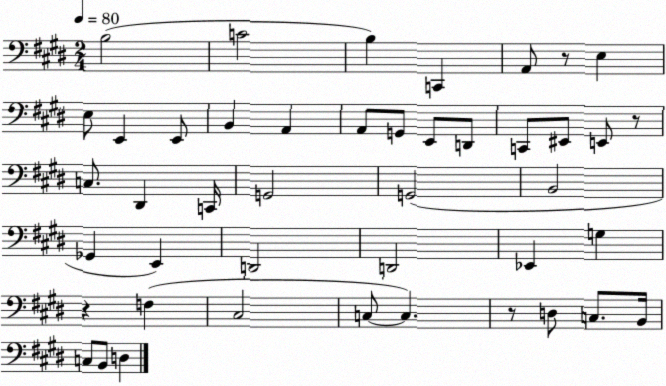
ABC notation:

X:1
T:
M:2/4
L:1/8
Q:1/4=80
K:E clef=bass
(B,4 | =C4 | B,2) =C,,2 | A,, z E,2 |
E, E,,2 E,, | B,,2 A,,2 | A,, =G,, E,, =D,, | =C,, ^E,, =E,, z |
=C,3/2 D,,2 =C,,/2 | =G,,4 | (=G,,4 | B,,4 |
_G,,2 E,,2) | =D,,4 | =D,,4 | _E,,2 =G,2 |
z2 (=F,2 | C,4 | =C,- =C,3) | z =D, =C,3/2 B,,/2 |
=C, B,, =D,2 |]